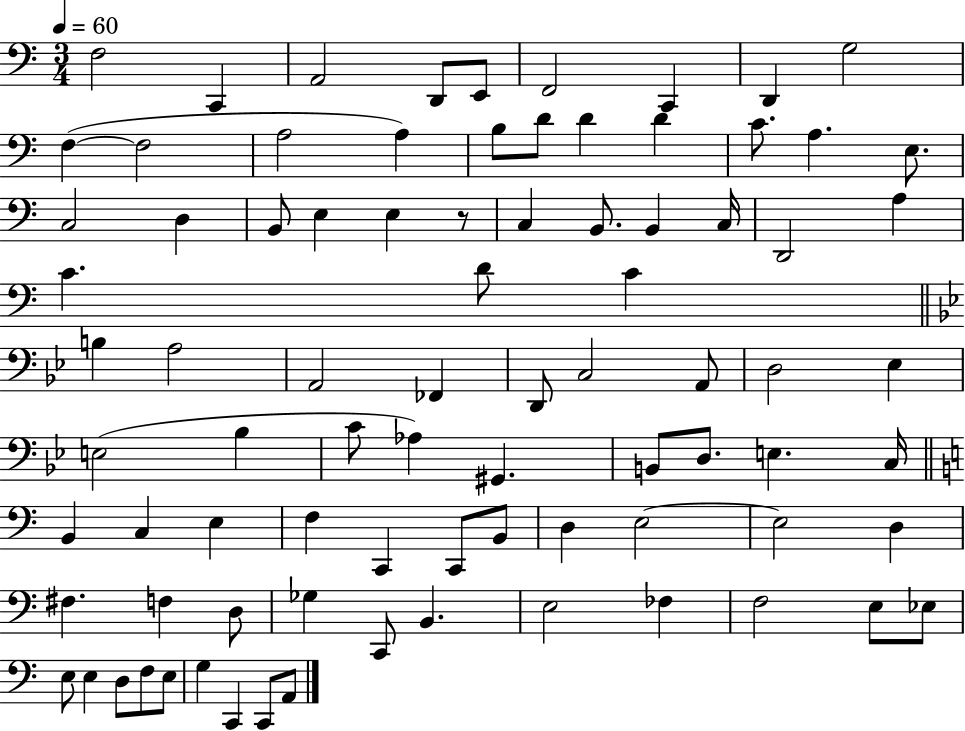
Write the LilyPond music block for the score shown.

{
  \clef bass
  \numericTimeSignature
  \time 3/4
  \key c \major
  \tempo 4 = 60
  f2 c,4 | a,2 d,8 e,8 | f,2 c,4 | d,4 g2 | \break f4~( f2 | a2 a4) | b8 d'8 d'4 d'4 | c'8. a4. e8. | \break c2 d4 | b,8 e4 e4 r8 | c4 b,8. b,4 c16 | d,2 a4 | \break c'4. d'8 c'4 | \bar "||" \break \key bes \major b4 a2 | a,2 fes,4 | d,8 c2 a,8 | d2 ees4 | \break e2( bes4 | c'8 aes4) gis,4. | b,8 d8. e4. c16 | \bar "||" \break \key c \major b,4 c4 e4 | f4 c,4 c,8 b,8 | d4 e2~ | e2 d4 | \break fis4. f4 d8 | ges4 c,8 b,4. | e2 fes4 | f2 e8 ees8 | \break e8 e4 d8 f8 e8 | g4 c,4 c,8 a,8 | \bar "|."
}